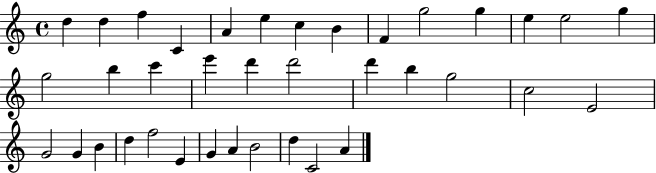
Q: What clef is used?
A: treble